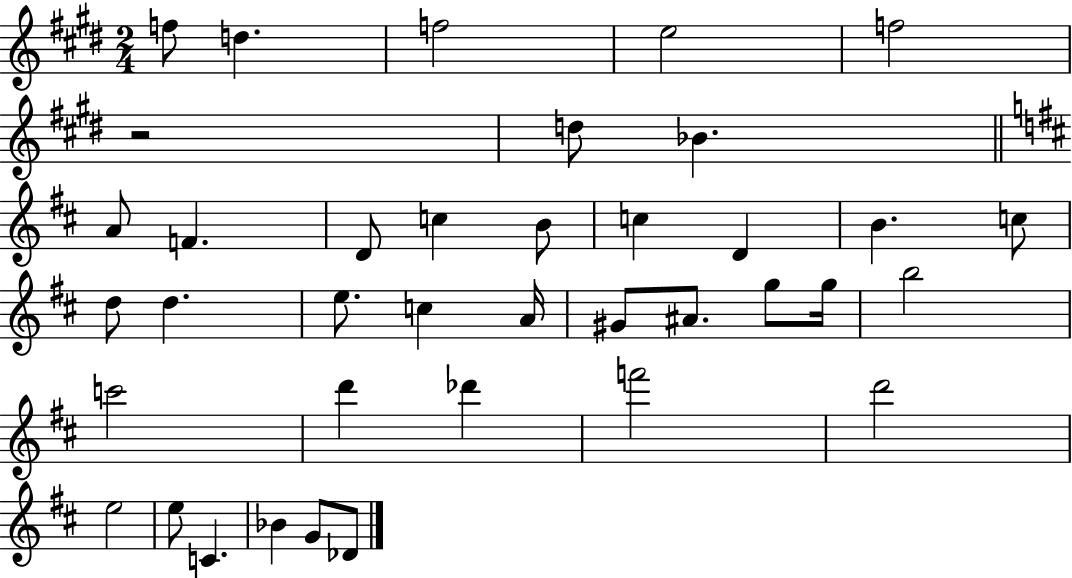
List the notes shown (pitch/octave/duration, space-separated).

F5/e D5/q. F5/h E5/h F5/h R/h D5/e Bb4/q. A4/e F4/q. D4/e C5/q B4/e C5/q D4/q B4/q. C5/e D5/e D5/q. E5/e. C5/q A4/s G#4/e A#4/e. G5/e G5/s B5/h C6/h D6/q Db6/q F6/h D6/h E5/h E5/e C4/q. Bb4/q G4/e Db4/e